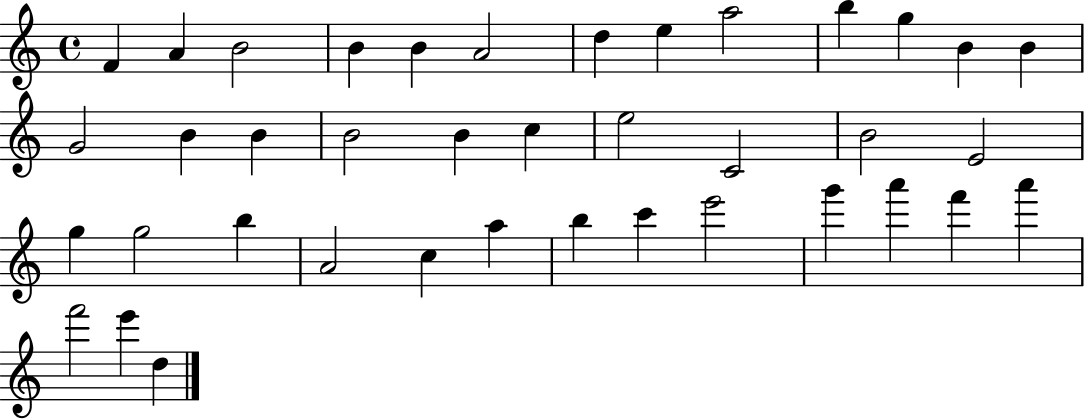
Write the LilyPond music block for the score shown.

{
  \clef treble
  \time 4/4
  \defaultTimeSignature
  \key c \major
  f'4 a'4 b'2 | b'4 b'4 a'2 | d''4 e''4 a''2 | b''4 g''4 b'4 b'4 | \break g'2 b'4 b'4 | b'2 b'4 c''4 | e''2 c'2 | b'2 e'2 | \break g''4 g''2 b''4 | a'2 c''4 a''4 | b''4 c'''4 e'''2 | g'''4 a'''4 f'''4 a'''4 | \break f'''2 e'''4 d''4 | \bar "|."
}